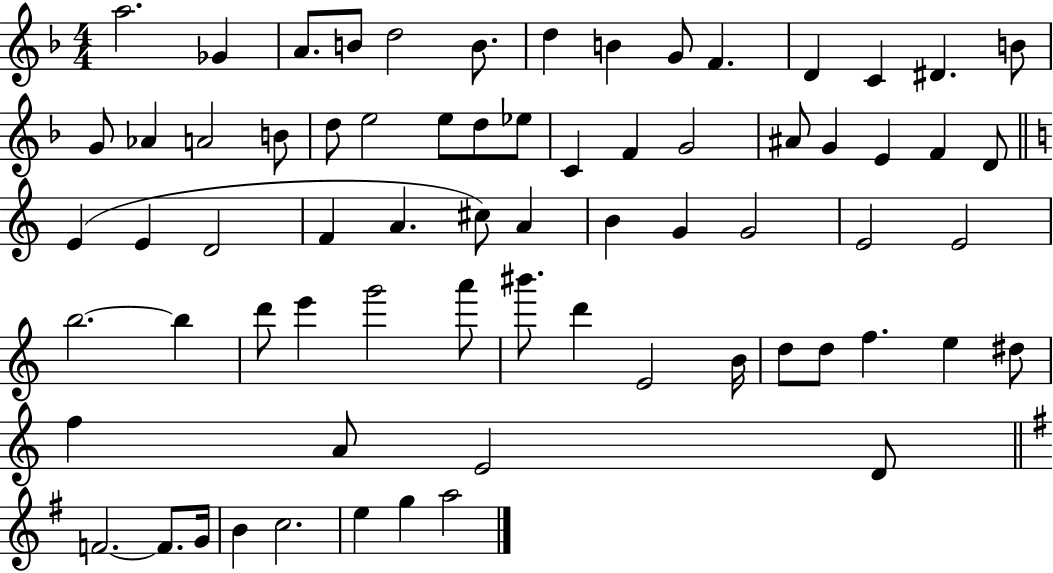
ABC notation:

X:1
T:
M:4/4
L:1/8
K:F
a6 _G2 | A3/2 =B d4 =B3/2 | d2 =B2 G F3 | D2 C2 ^D3 =B |
G _A2 =A4 =B | d e4 e d _e | C2 F2 G4 | ^A G2 E2 F2 D ||
K:Am
(E2 E2 D4 | F2 A3 ^c) A2 | B2 G2 G4 | E4 E4 |
b6- b2 | d' e'2 g'4 a' | ^b'3/2 d'2 E4 =B/2 | d d f3 e2 ^d |
f2 A E4 D ||
K:G
=F6- =F3/2 G/2 | B2 c6 | e2 g2 a4 |]